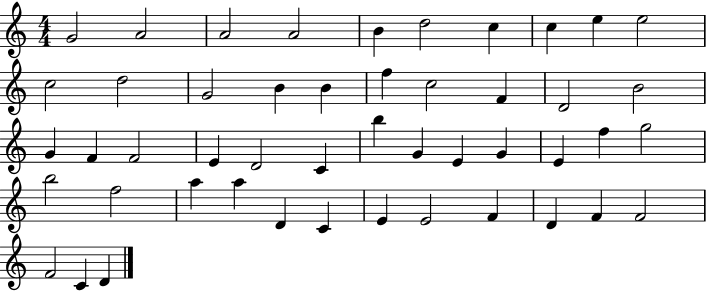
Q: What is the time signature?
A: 4/4